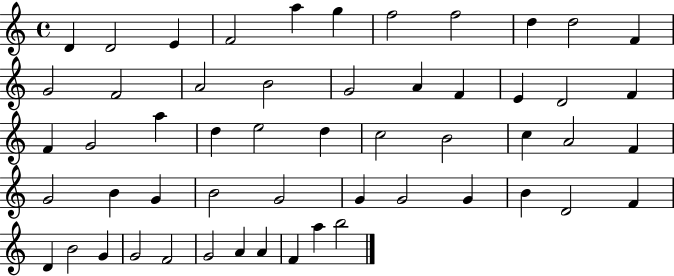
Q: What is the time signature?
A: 4/4